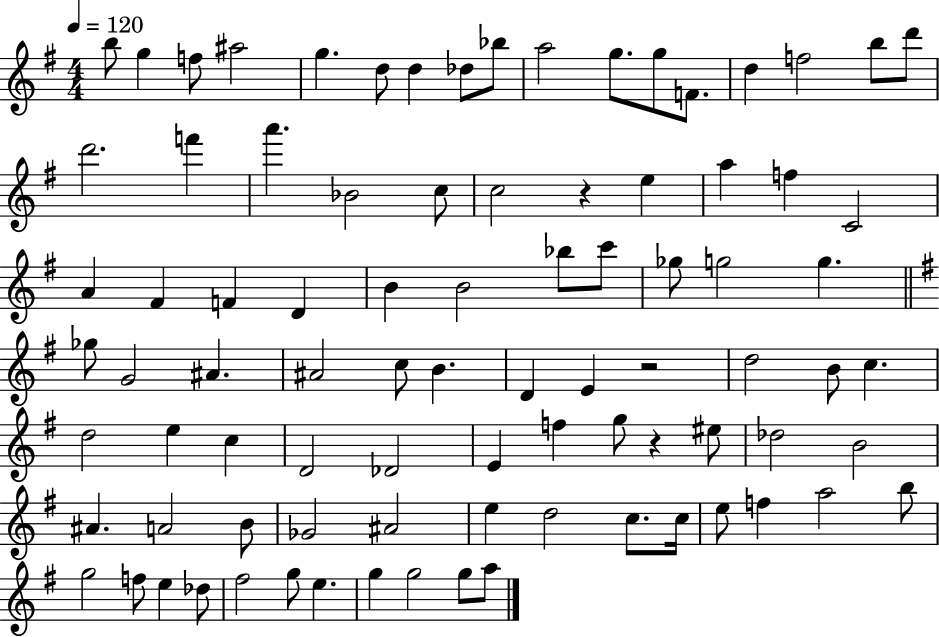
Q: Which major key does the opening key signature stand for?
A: G major